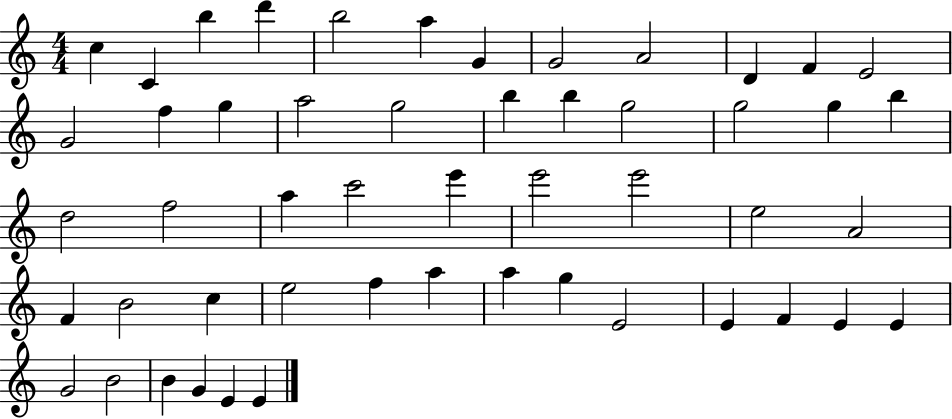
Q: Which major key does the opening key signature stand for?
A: C major